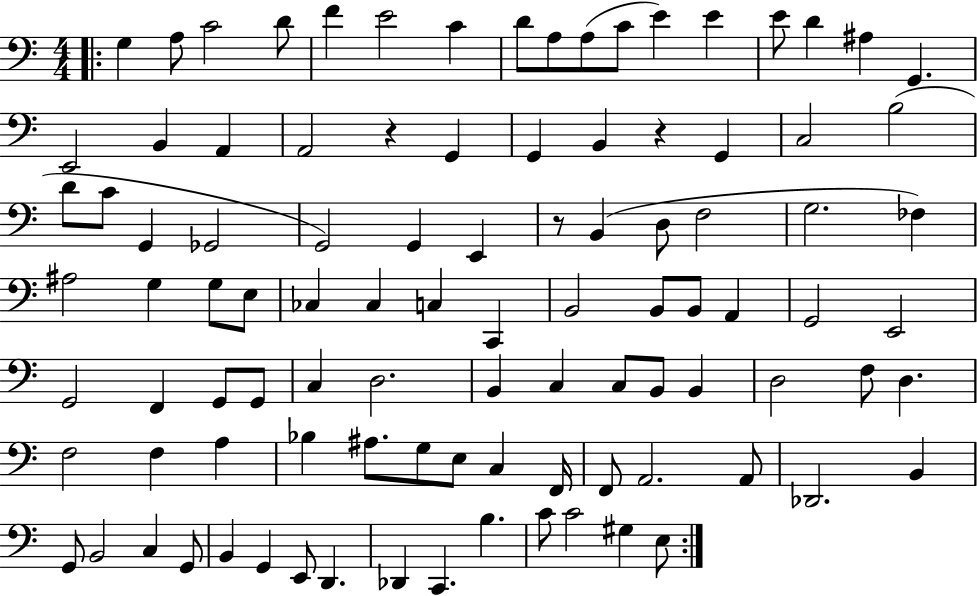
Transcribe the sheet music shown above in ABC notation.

X:1
T:
M:4/4
L:1/8
K:C clef=bass
|: G,2 A, C4 D | F2 E4 C2 | D A, (A, C E2) E2 | E D2 ^A,2 G,,3 |
E,,4 B,,2 A,,2 | A,,4 z2 G,,2 | G,,2 B,,2 z2 G,,2 | C,4 (B,4 |
D C G,,2 _G,,4 | G,,4) G,,2 E,,2 | z (B,,2 D, F,4 | G,6 _F,2) |
^A,4 G,2 G, E, | _C,2 _C,2 =C,2 =C,,2 | B,,4 B,, B,, A,,2 | G,,4 E,,4 |
G,,4 F,,2 G,, G,, | C,2 D,6 | B,,2 C,2 C, B,, B,,2 | D,4 F, D,3 |
F,4 F,2 A,2 | _B,2 ^A,3/2 G, E, C,2 F,,/2 | F,, A,,6 A,, | _D,,6 B,,2 |
G,, B,,4 C,2 G,, | B,,2 G,,2 E,, D,,3 | _D,,2 C,,3 B,3 | C C4 ^G,2 E, :|